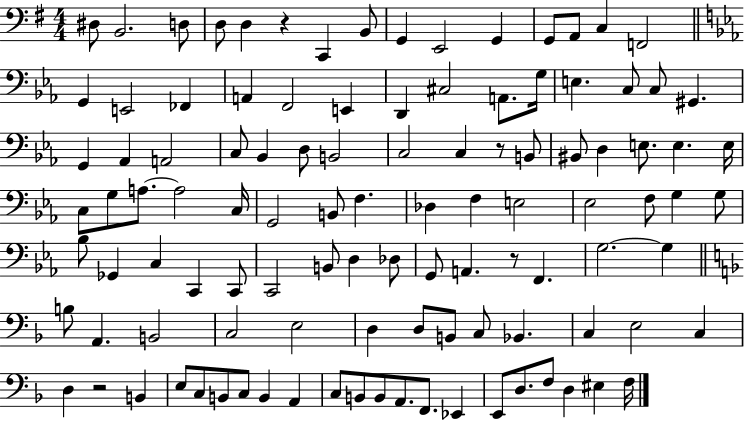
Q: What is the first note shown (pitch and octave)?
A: D#3